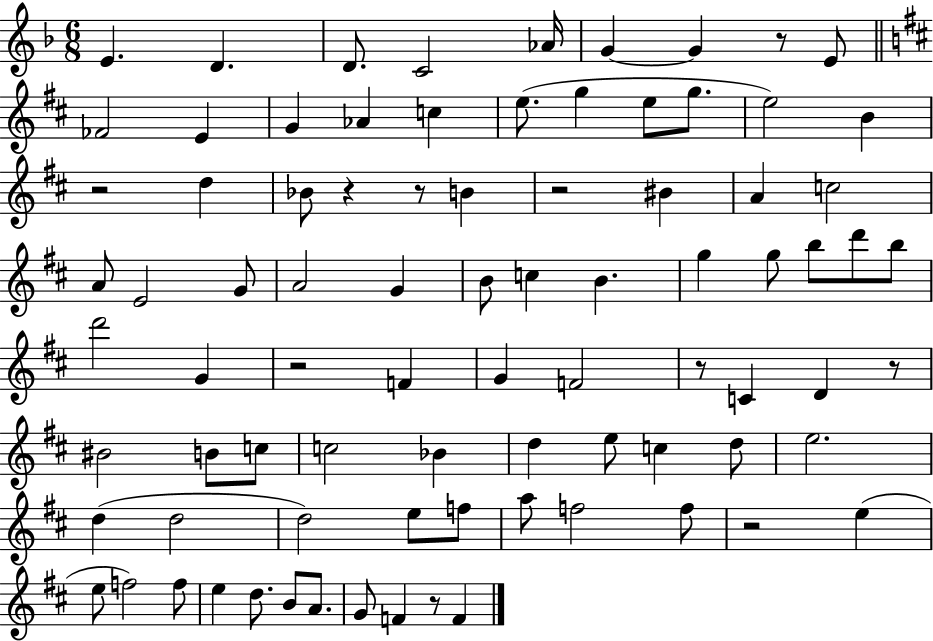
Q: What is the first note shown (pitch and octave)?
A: E4